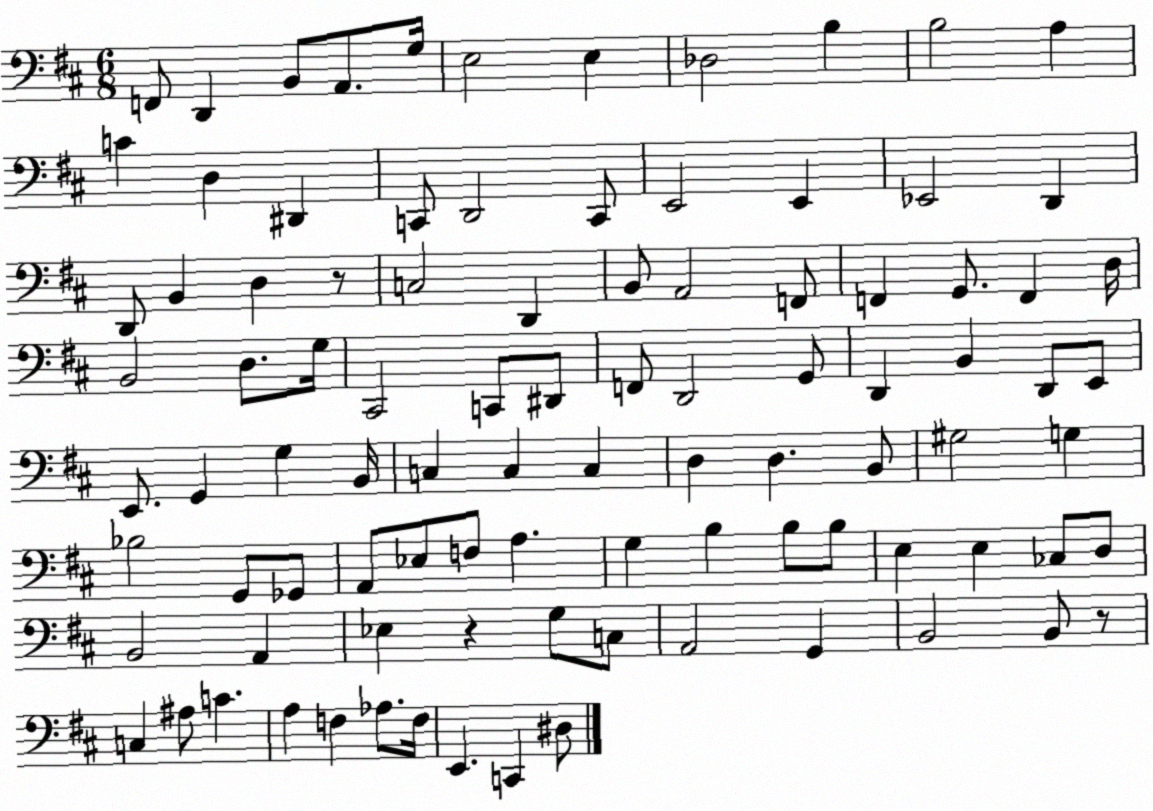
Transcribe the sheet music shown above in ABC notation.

X:1
T:
M:6/8
L:1/8
K:D clef=bass
=F,, D,,2 B,, A,,3/2 G,/2 | E,4 E,2 | _D,4 B,2 | B,4 A,2 |
=C2 D,2 ^D,,2 | =C,, D,,4 =C,, | E,,4 E,,2 | _E,,4 D,,2 |
D,, B,,2 D,2 z | =C,4 D,,2 | B,, A,,4 =F,, | =F,,2 G,,3/2 =F,,2 D,/2 |
B,,4 D,3/2 G,/2 | C,,4 =C,, ^D,, | =F,, D,,4 G,, | D,,2 B,,2 D,, E,, |
E,,3/2 G,,2 G,2 B,,/2 | =C,2 =C,2 =C,2 | D,2 D,3 B,, | ^G,4 =G,2 |
_B,4 G,, _G,, | A,, _E, =F, A,3 | G,2 B,2 B, B, | E,2 E,2 _C, D, |
B,,4 A,,2 | _E,2 z2 G, =C, | A,,4 G,,2 | B,,4 B,, z |
=C,2 ^A, =C3 | A,2 =F,2 _A,3/2 =F,/2 | E,,3 =C,,2 ^D, |]